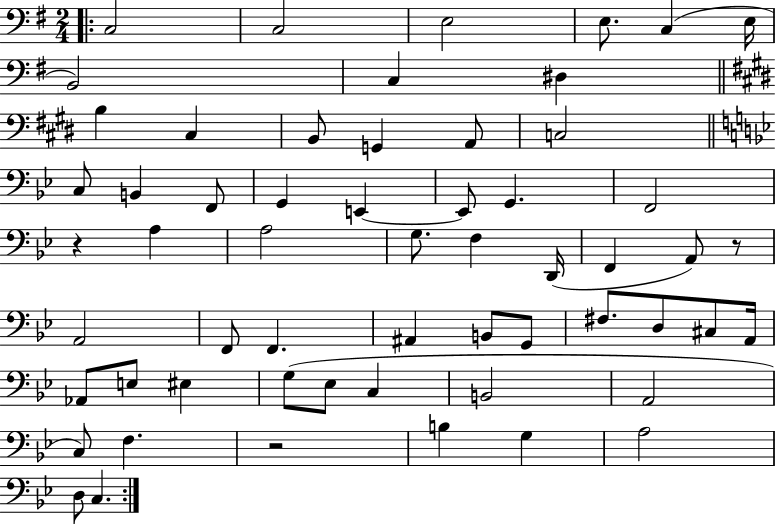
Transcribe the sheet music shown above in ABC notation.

X:1
T:
M:2/4
L:1/8
K:G clef=bass
|: C,4 | C,4 | E,4 | E,3/2 (C,2 E,/2 |
B,,4) | C,2 ^D,2 ||
K:E clef=bass
B,2 C,2 | B,, =G,,2 A,, | =C,4 ||
K:Bb clef=bass
C, =B,,2 F,, | G,,2 =E,,2- | =E,, G,,3 | F,,4 |
z2 A,2 | A,4 | G,3/2 F,2 (D,,/2 | F,,2 A,,) z |
A,,4 | F,, F,,3 | ^A,,2 =B,, G,, | ^F,3/2 D, ^C, A,,/2 |
_A,, =E, ^E,2 | (G, E, C,2 | =B,,4 | A,,4 |
C,) F,3 | z4 | =B,2 G,2 | A,4 |
D, C,3 :|